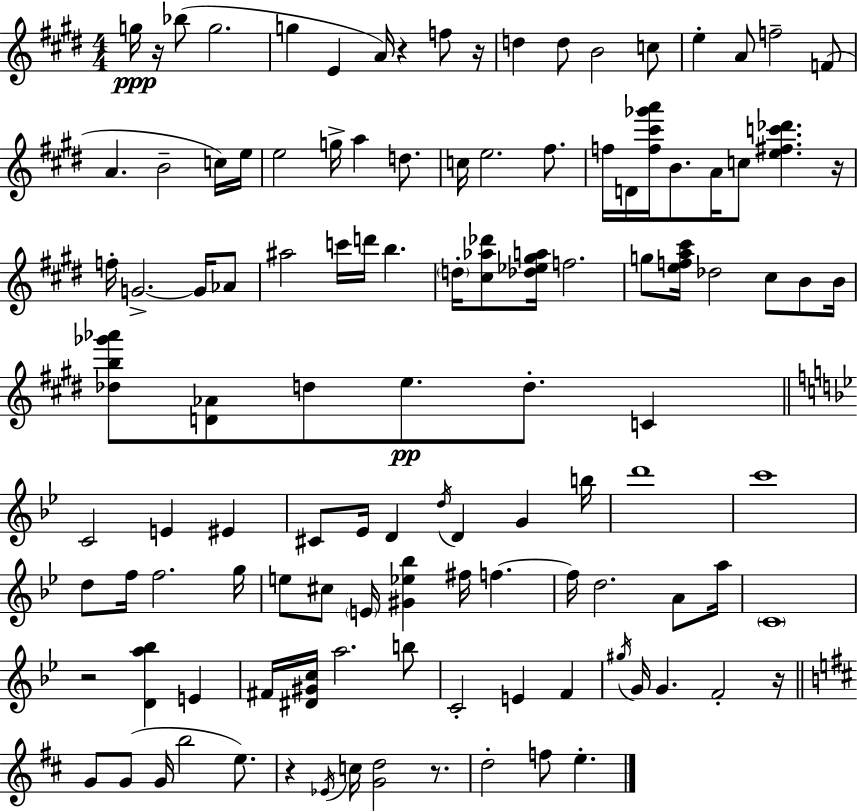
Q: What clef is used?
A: treble